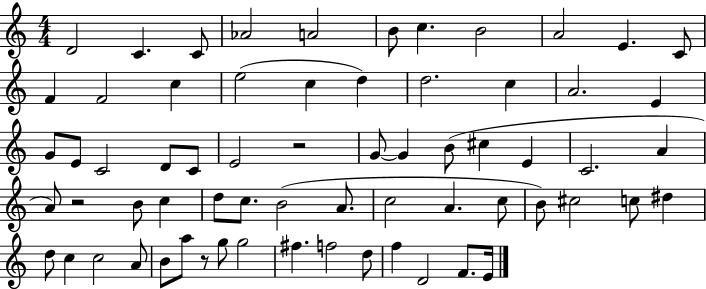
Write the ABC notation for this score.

X:1
T:
M:4/4
L:1/8
K:C
D4 C3 C | _A4 =A4 | B c3 B4 | A4 E3 C |
F2 F4 c2 | (e4 c2 d2) | d6 c2 | A6 E2 |
G E C4 D C | E4 z4 | G- G2 (B ^c2 E2 | C6 A2 |
A) z4 B c2 | d c3/2 (B4 A3/2 | c4 A3 c | B) ^c4 =c ^d2 |
d c2 c4 A | B a z g g4 | ^f3 =f4 d | f2 D4 F3/2 E/2 |]